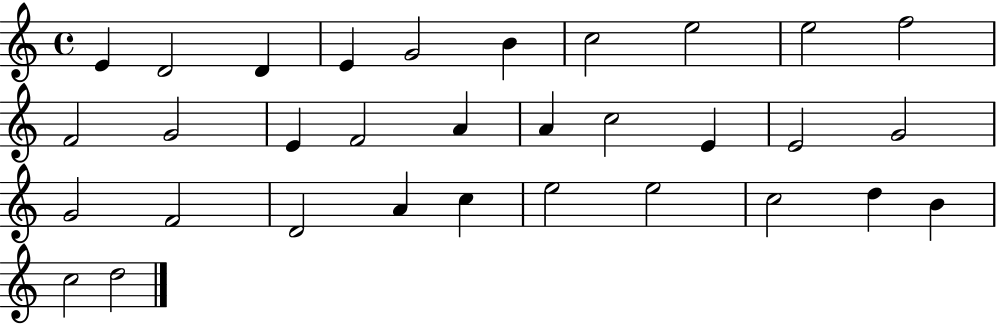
{
  \clef treble
  \time 4/4
  \defaultTimeSignature
  \key c \major
  e'4 d'2 d'4 | e'4 g'2 b'4 | c''2 e''2 | e''2 f''2 | \break f'2 g'2 | e'4 f'2 a'4 | a'4 c''2 e'4 | e'2 g'2 | \break g'2 f'2 | d'2 a'4 c''4 | e''2 e''2 | c''2 d''4 b'4 | \break c''2 d''2 | \bar "|."
}